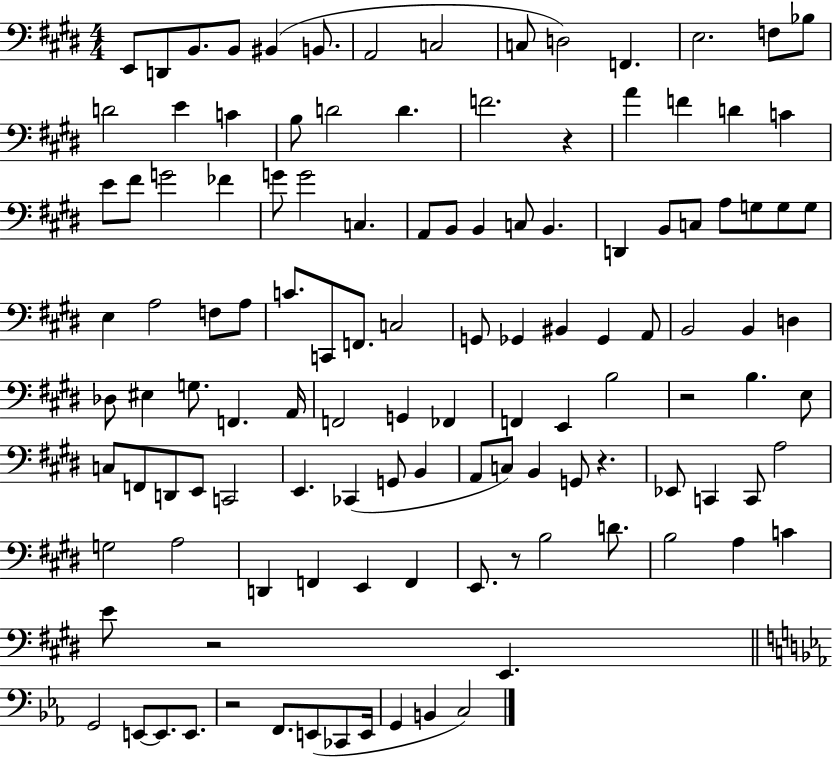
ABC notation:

X:1
T:
M:4/4
L:1/8
K:E clef=bass
E,, =D,, B,,3/2 B,, (^B,,2 =B,,3/2 | A,,4 =C,4 | =C, =D,4) =F,,3 | E,6 =F, _B, |
=D4 E2 =C2 | B, =D4 =D3 | =F6 z2 | A2 =F2 =D2 =C2 |
E F =G4 _F2 | =G =G4 =C,3 | A,, B,, B,,2 =C, B,,3 | =D,,2 B,, =C, A, =G, =G, =G, |
E,2 A,4 =F, A, | =C3/2 =C,, =F,,3/2 =C,4 | =G,, _G,,2 ^B,,2 _G,,2 A,, | B,,4 B,,2 =D,2 |
_D, ^E,2 =G,3/2 =F,,3 A,,/2 | =F,,4 =G,,2 _F,,2 | =F,,2 E,,2 B,4 | z4 B,3 E, |
=C, =F,, =D,, E,, =C,,4 | E,,3 (_C,,2 =G,, B,,2 | A,, =C,) B,,2 =G,, z3 | _E,, =C,,2 =C,, A,4 |
=G,4 A,4 | =D,,2 =F,,2 E,,2 =F,,2 | E,,3/2 z B,4 =D3/2 | B,4 A,2 =C2 |
E z4 E,,3 ||
K:Eb clef=bass
G,,4 =E,,- =E,,3/2 =E,,3/2 | z4 F,,3/2 (=E,, _C,, =E,,/2 | G,,2 =B,,2 C,4) |]